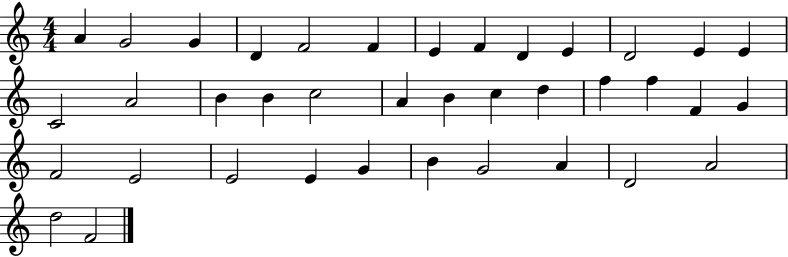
{
  \clef treble
  \numericTimeSignature
  \time 4/4
  \key c \major
  a'4 g'2 g'4 | d'4 f'2 f'4 | e'4 f'4 d'4 e'4 | d'2 e'4 e'4 | \break c'2 a'2 | b'4 b'4 c''2 | a'4 b'4 c''4 d''4 | f''4 f''4 f'4 g'4 | \break f'2 e'2 | e'2 e'4 g'4 | b'4 g'2 a'4 | d'2 a'2 | \break d''2 f'2 | \bar "|."
}